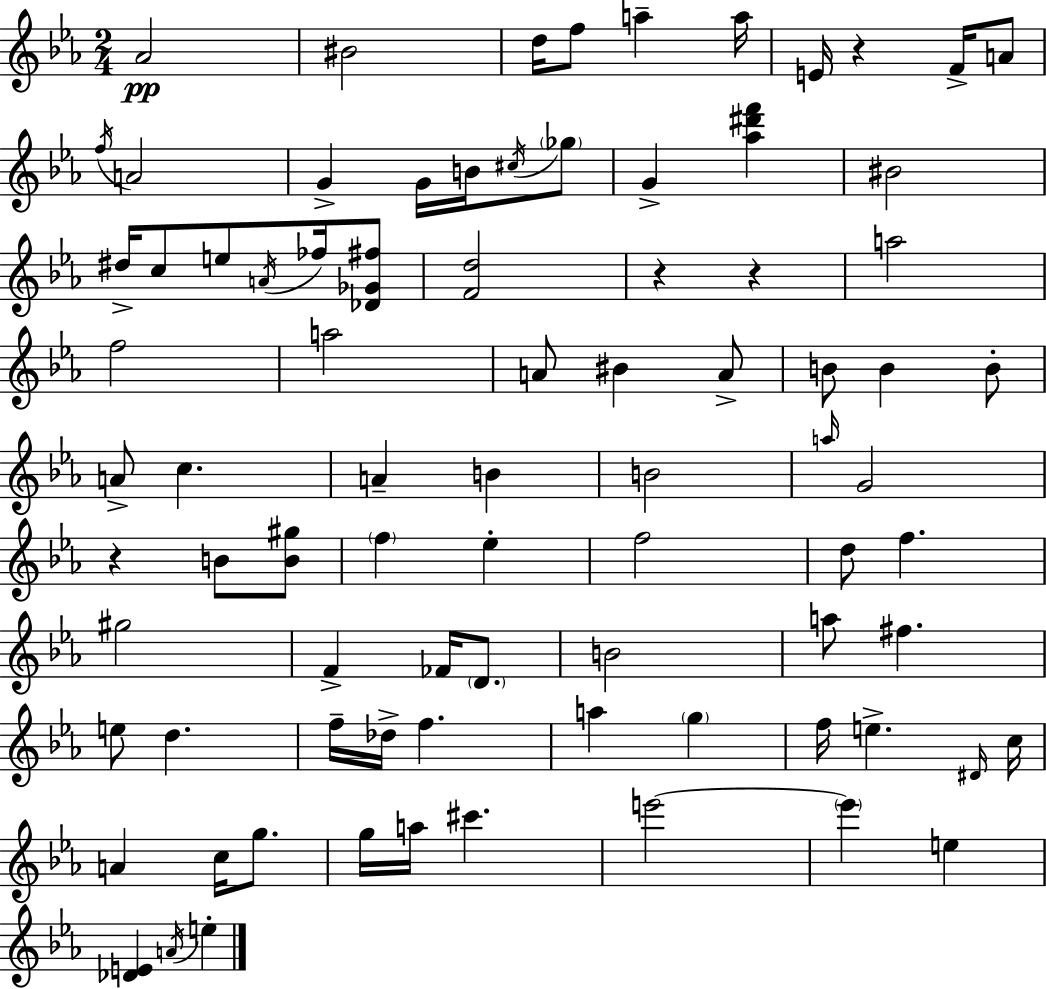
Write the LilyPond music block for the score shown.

{
  \clef treble
  \numericTimeSignature
  \time 2/4
  \key ees \major
  aes'2\pp | bis'2 | d''16 f''8 a''4-- a''16 | e'16 r4 f'16-> a'8 | \break \acciaccatura { f''16 } a'2 | g'4-> g'16 b'16 \acciaccatura { cis''16 } \parenthesize ges''8 | g'4-> <aes'' dis''' f'''>4 | bis'2 | \break dis''16-> c''8 e''8 \acciaccatura { a'16 } fes''16 <des' ges' fis''>8 | <f' d''>2 | r4 r4 | a''2 | \break f''2 | a''2 | a'8 bis'4 a'8-> | b'8 b'4 b'8-. | \break a'8-> c''4. | a'4-- b'4 | b'2 | \grace { a''16 } g'2 | \break r4 b'8 <b' gis''>8 | \parenthesize f''4 ees''4-. | f''2 | d''8 f''4. | \break gis''2 | f'4-> fes'16 \parenthesize d'8. | b'2 | a''8 fis''4. | \break e''8 d''4. | f''16-- des''16-> f''4. | a''4 \parenthesize g''4 | f''16 e''4.-> \grace { dis'16 } c''16 | \break a'4 c''16 g''8. | g''16 a''16 cis'''4. | e'''2~ | \parenthesize e'''4 e''4 | \break <des' e'>4 \acciaccatura { a'16 } e''4-. | \bar "|."
}